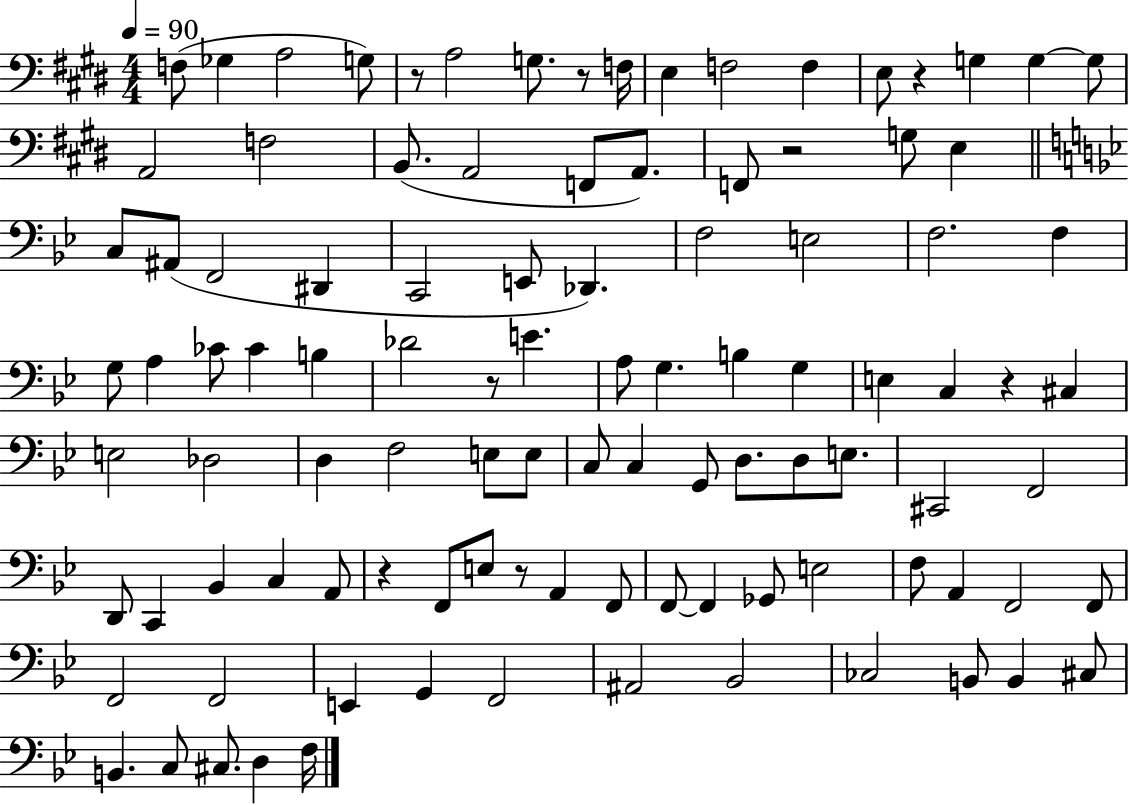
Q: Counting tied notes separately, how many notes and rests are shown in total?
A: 103